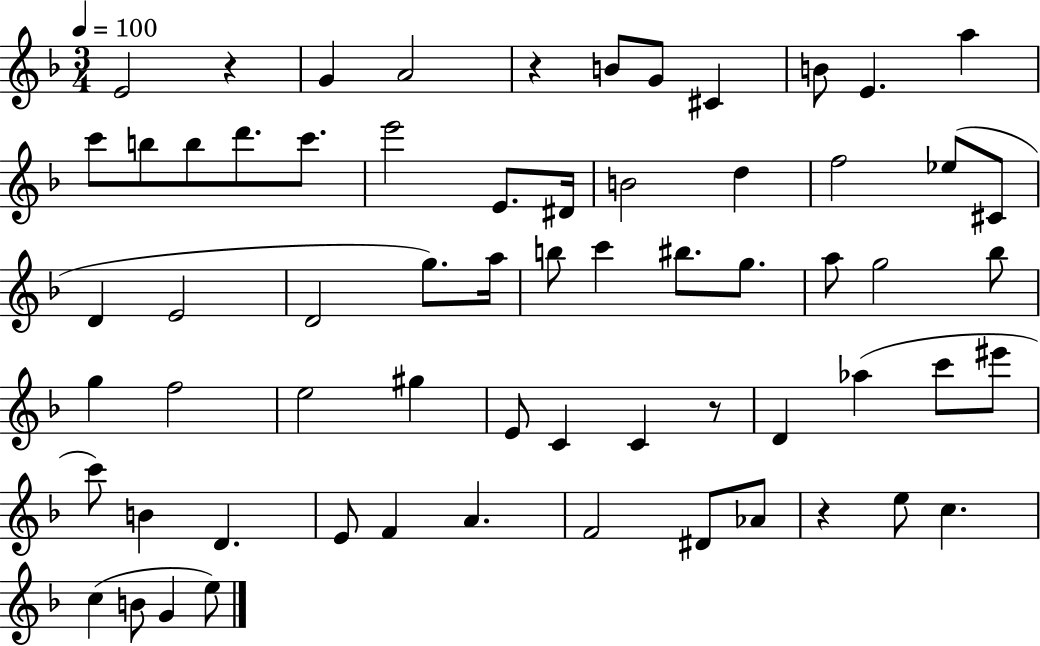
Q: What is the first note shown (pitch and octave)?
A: E4